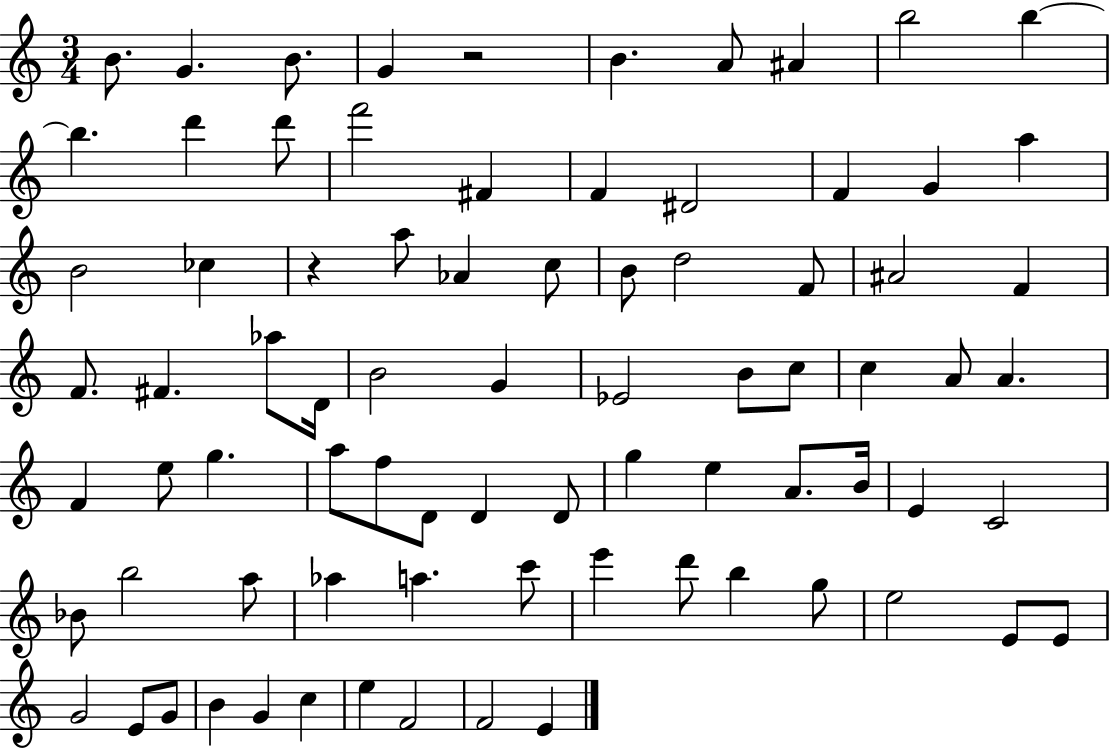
{
  \clef treble
  \numericTimeSignature
  \time 3/4
  \key c \major
  b'8. g'4. b'8. | g'4 r2 | b'4. a'8 ais'4 | b''2 b''4~ | \break b''4. d'''4 d'''8 | f'''2 fis'4 | f'4 dis'2 | f'4 g'4 a''4 | \break b'2 ces''4 | r4 a''8 aes'4 c''8 | b'8 d''2 f'8 | ais'2 f'4 | \break f'8. fis'4. aes''8 d'16 | b'2 g'4 | ees'2 b'8 c''8 | c''4 a'8 a'4. | \break f'4 e''8 g''4. | a''8 f''8 d'8 d'4 d'8 | g''4 e''4 a'8. b'16 | e'4 c'2 | \break bes'8 b''2 a''8 | aes''4 a''4. c'''8 | e'''4 d'''8 b''4 g''8 | e''2 e'8 e'8 | \break g'2 e'8 g'8 | b'4 g'4 c''4 | e''4 f'2 | f'2 e'4 | \break \bar "|."
}